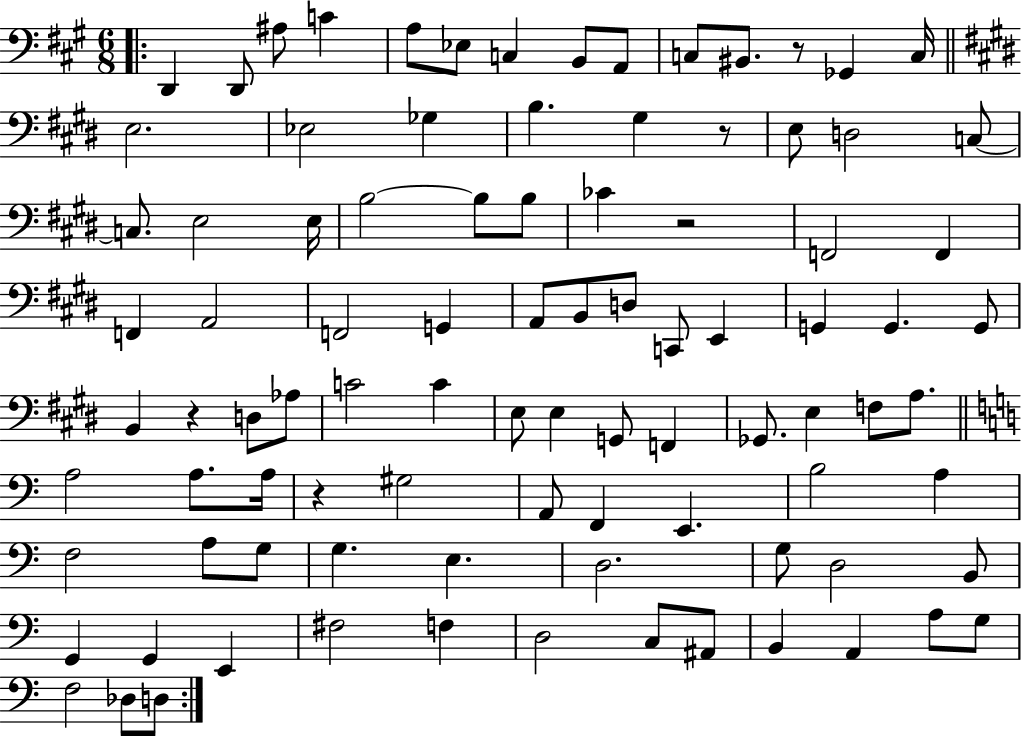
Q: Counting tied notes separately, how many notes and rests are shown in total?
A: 93